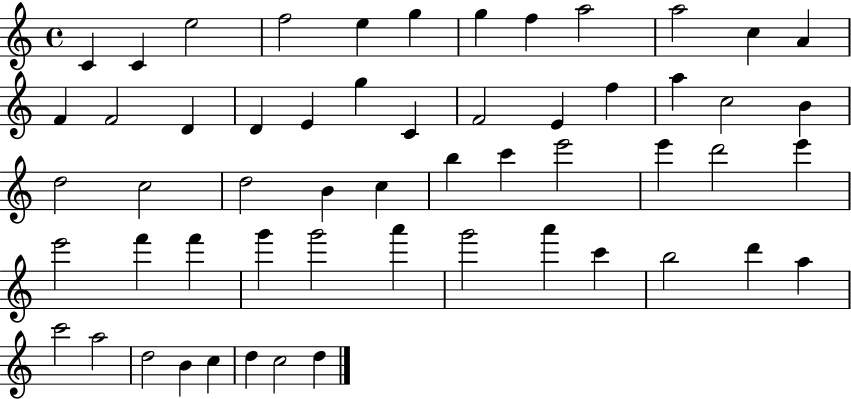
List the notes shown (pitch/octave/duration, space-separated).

C4/q C4/q E5/h F5/h E5/q G5/q G5/q F5/q A5/h A5/h C5/q A4/q F4/q F4/h D4/q D4/q E4/q G5/q C4/q F4/h E4/q F5/q A5/q C5/h B4/q D5/h C5/h D5/h B4/q C5/q B5/q C6/q E6/h E6/q D6/h E6/q E6/h F6/q F6/q G6/q G6/h A6/q G6/h A6/q C6/q B5/h D6/q A5/q C6/h A5/h D5/h B4/q C5/q D5/q C5/h D5/q